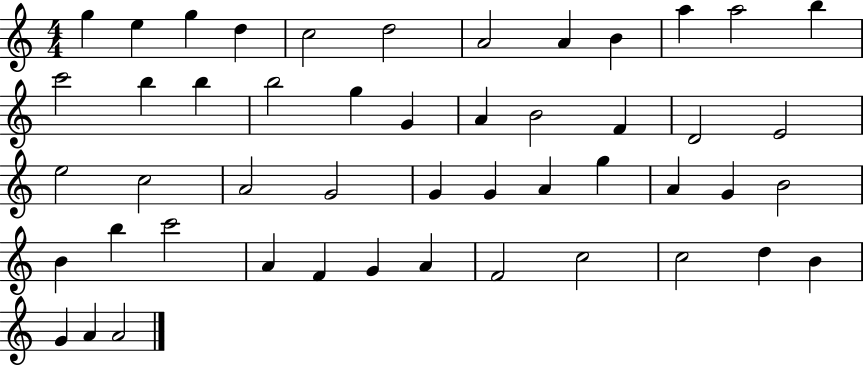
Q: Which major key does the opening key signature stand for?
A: C major